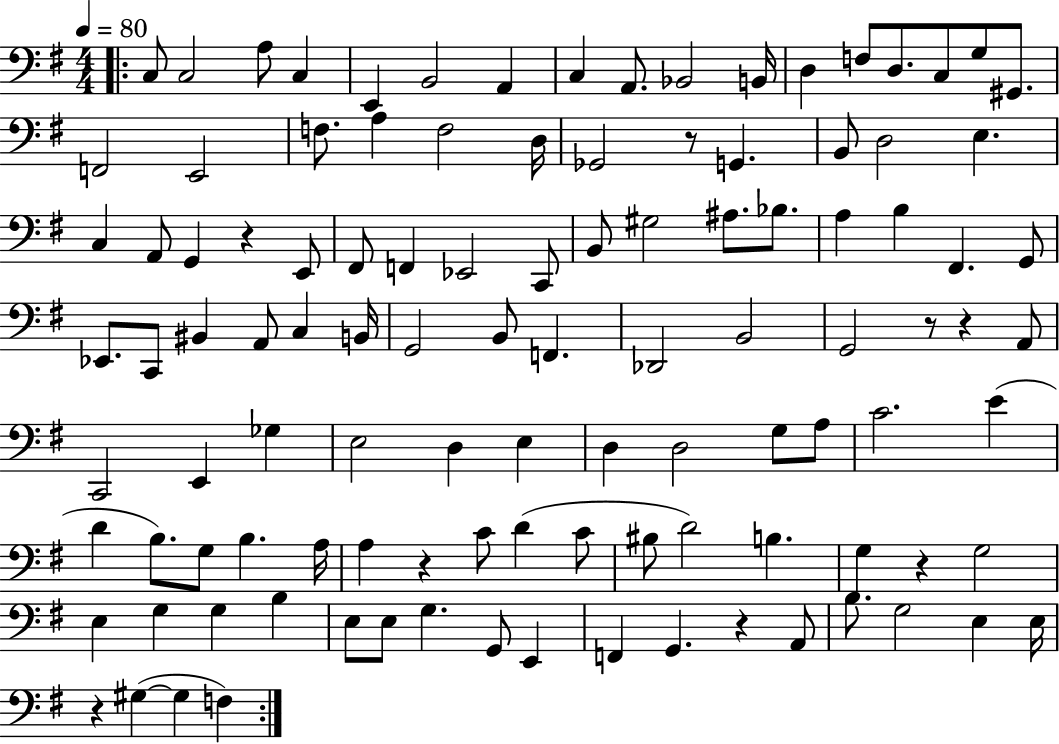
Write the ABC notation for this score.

X:1
T:
M:4/4
L:1/8
Q:1/4=80
K:G clef=bass
|: C, C,4 A, C,2 | E,,2 B,,4 A,,2 | C,2 A,,3/2 _B,,4 =B,,/2 | D,2 =F, D,3/2 C, G, ^G,,3/2 |
=F,,4 E,,4 | =F,3/2 A,2 =F,4 D,/2 | _G,,4 z =G,,3 | B,, D,4 E,3 |
C,2 A,, G,,2 z2 E,, | F,, =F,,2 _E,,4 C,, | B,, ^G,4 ^A,3/2 _B,3/2 | A,2 B,2 F,,3 G,, |
_E,,3/2 C,, ^B,,2 A,, C,2 =B,,/2 | G,,4 B,, =F,,3 | _D,,4 B,,4 | G,,4 z z2 A,, |
C,,4 E,,2 _G,2 | E,4 D,2 E,2 | D,2 D,4 G, A, | C6 (E2 |
D2 B,3/2) G, B,3 A,/2 | A,2 z2 C (D2 C | ^B, D4) =B,3 | G,2 z2 G,4 |
E,2 G,2 G,2 B,2 | E, E, G,3 G,, E,,2 | =F,,2 G,,3 z2 A,, | B,3/2 G,4 E,2 E,/2 |
z2 (^G,2- ^G,2 =F,2) :|